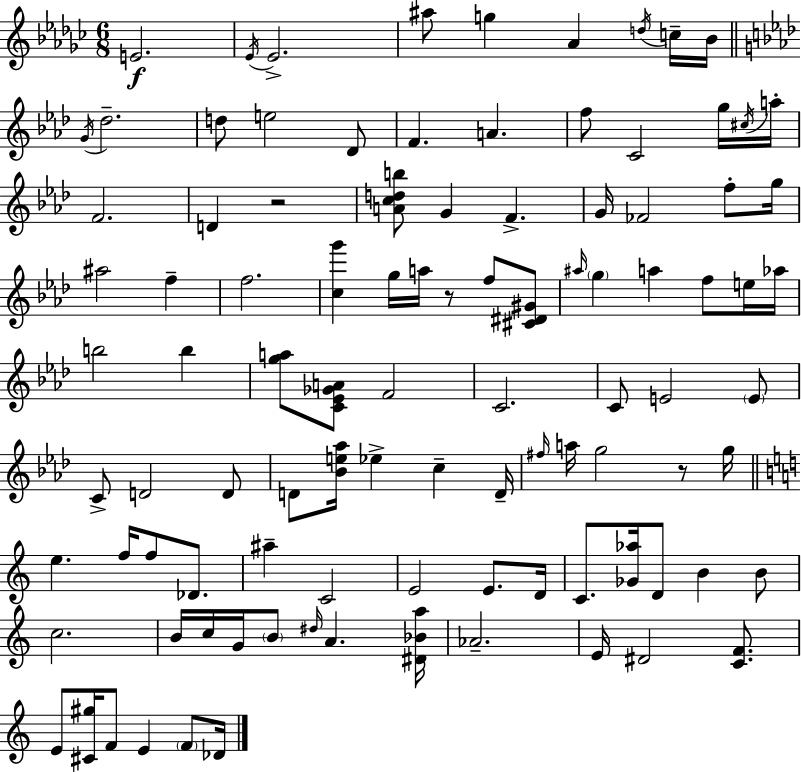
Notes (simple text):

E4/h. {Eb4/s} Eb4/h. A#5/e G5/q Ab4/q {D5/s} C5/s Bb4/s {G4/s} Db5/h. D5/e E5/h Db4/e F4/q. A4/q. F5/e C4/h G5/s {C#5/s} A5/s F4/h. D4/q R/h [A4,C5,D5,B5]/e G4/q F4/q. G4/s Fb4/h F5/e G5/s A#5/h F5/q F5/h. [C5,G6]/q G5/s A5/s R/e F5/e [C#4,D#4,G#4]/e {A#5/s} G5/q A5/q F5/e E5/s Ab5/s B5/h B5/q [G5,A5]/e [C4,Eb4,Gb4,A4]/e F4/h C4/h. C4/e E4/h E4/e C4/e D4/h D4/e D4/e [Bb4,E5,Ab5]/s Eb5/q C5/q D4/s {F#5/s} A5/s G5/h R/e G5/s E5/q. F5/s F5/e Db4/e. A#5/q C4/h E4/h E4/e. D4/s C4/e. [Gb4,Ab5]/s D4/e B4/q B4/e C5/h. B4/s C5/s G4/s B4/e {D#5/s} A4/q. [D#4,Bb4,A5]/s Ab4/h. E4/s D#4/h [C4,F4]/e. E4/e [C#4,G#5]/s F4/e E4/q F4/e Db4/s